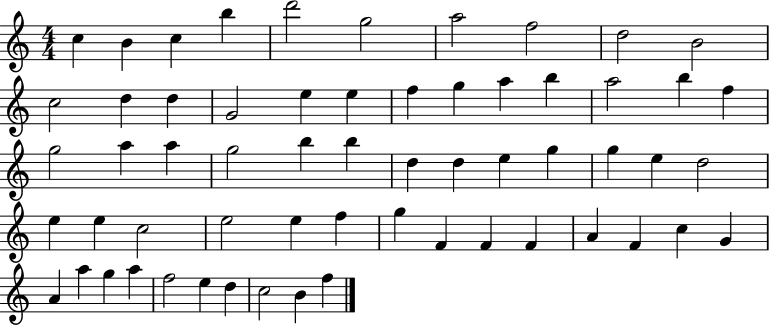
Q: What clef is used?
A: treble